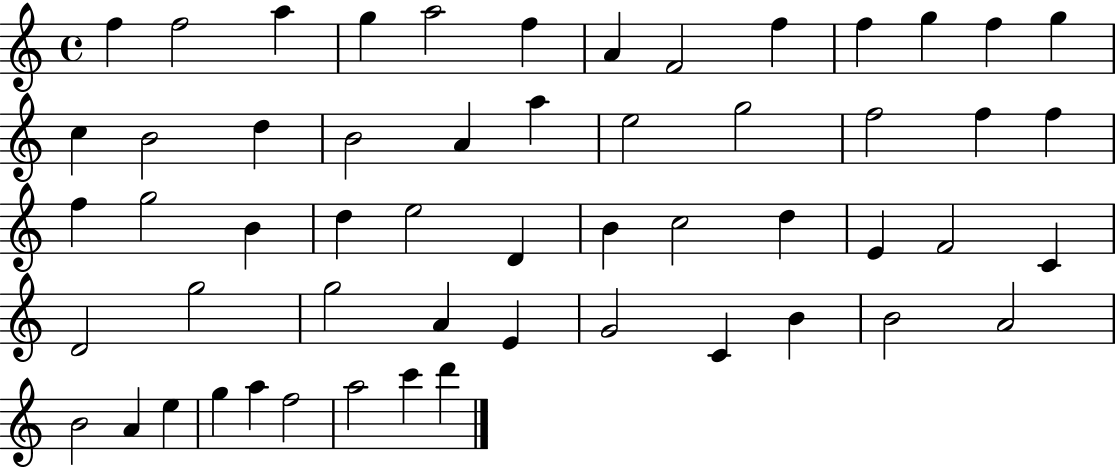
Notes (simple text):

F5/q F5/h A5/q G5/q A5/h F5/q A4/q F4/h F5/q F5/q G5/q F5/q G5/q C5/q B4/h D5/q B4/h A4/q A5/q E5/h G5/h F5/h F5/q F5/q F5/q G5/h B4/q D5/q E5/h D4/q B4/q C5/h D5/q E4/q F4/h C4/q D4/h G5/h G5/h A4/q E4/q G4/h C4/q B4/q B4/h A4/h B4/h A4/q E5/q G5/q A5/q F5/h A5/h C6/q D6/q